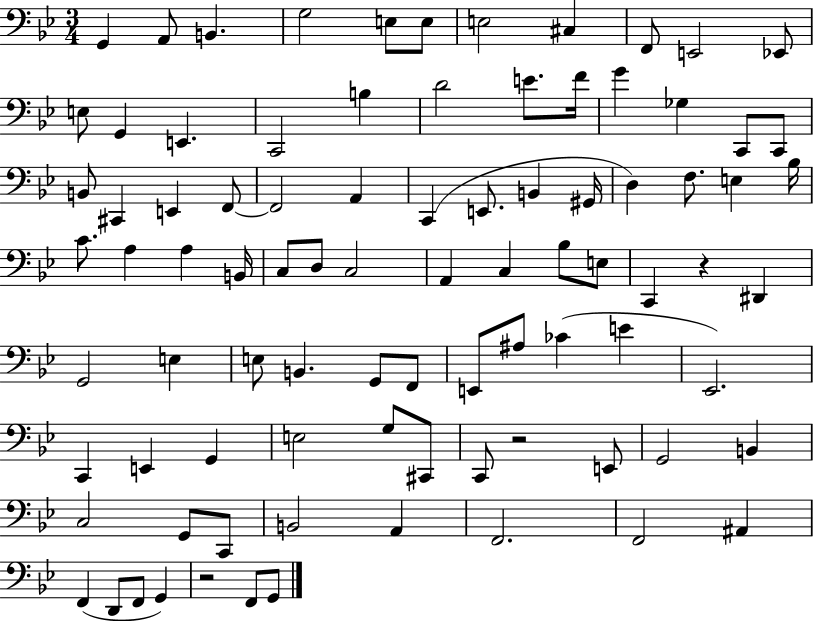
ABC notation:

X:1
T:
M:3/4
L:1/8
K:Bb clef=bass
G,,2 A,, =B,,3 | G,4 =E, =E, | =E,4 ^C,2 | F,, =E,,4 _E,, |
=E, G,,2 =E,,3 | C,,4 =B,2 | D4 =E3/2 F/2 | G2 _G,2 C,, C,, |
=B,, ^C,,2 =E,,2 F,,- | F,,4 A,,2 | (C,,2 =E,,3/2 =B,,2 ^G,,/2 | D,2) F,3/2 =E,2 B,/2 |
C3/2 A,2 A,2 =B,,/2 | C, D, C,4 | A,,2 C,2 B, =E, | C,,2 z2 ^D,,2 |
G,,4 =E,2 | =E, =B,,3 G,, F,, | =E,, ^A, (_C2 =E2 | E,,6) |
C,,2 =E,,2 G,,2 | =E,4 G, ^C,, | C,, z4 =E,, | G,,4 =B,,2 |
C,4 G,, C,, | =B,,4 A,,2 | F,,6 | F,,4 ^A,,2 |
(F,,2 D,, F,, G,,2) | z4 F,, G,, |]